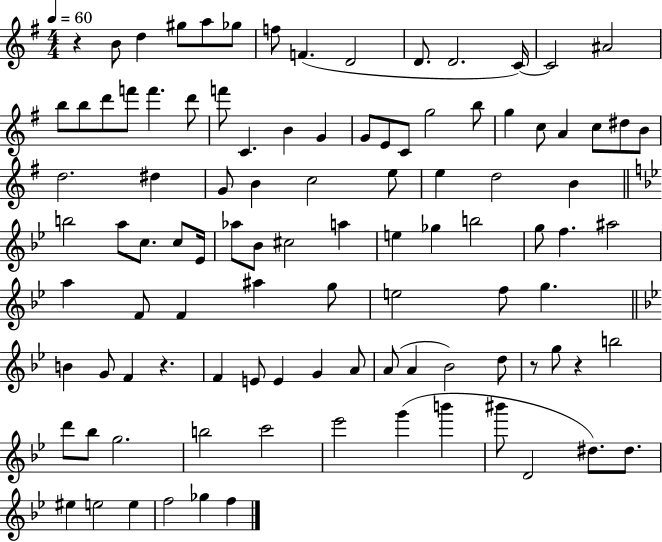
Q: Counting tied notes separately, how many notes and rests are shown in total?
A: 102